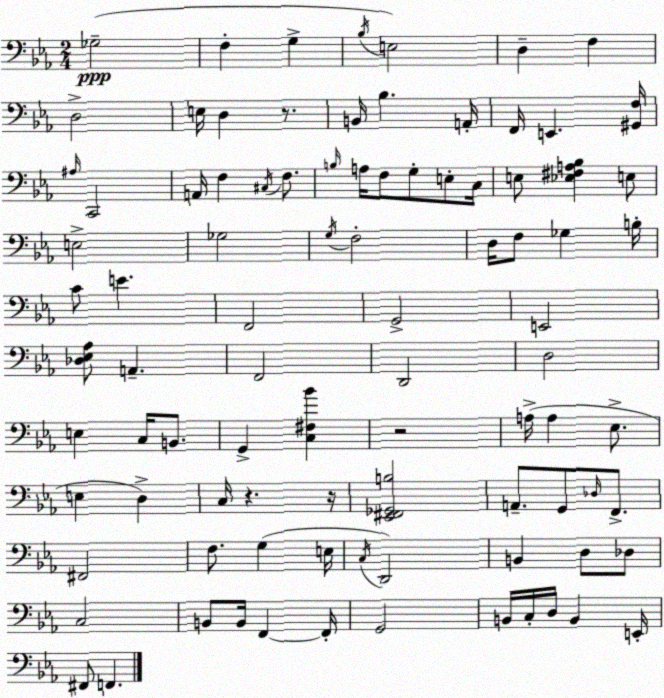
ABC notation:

X:1
T:
M:2/4
L:1/8
K:Cm clef=bass
(!ppp!!tenuto!_G,4 | .F,2 !accent!G,2 | {/B,/2} =E,4) | !tenuto!D,2 F,2 |
!accent!D,4 | =E,/2 D,2 z3/2 | =B,,/2 _B,3 .=A,,/2 | F,,/2 =E,,3 [^G,,F,]/2 |
{^A,/2} C,,4 | =A,,/2 F,2 {/^C,/2} F,3/2 | {=B,/2} =A,/2 F, .G, .=E, C,/2 | =E, [_E,^F,=A,B,]2 =E, |
!accent!=E,4 | _G,4 | {/G,/2} .F,4 | D,/2 F, _G,2 .=B,/2 |
C =E3 | F,,4 | !accent!G,,4 | =E,,4 |
[_D,E,A,] !tenuto!=A,,3 | F,,4 | D,,4 | D,4 |
=E,2 C,/2 =B,,3/2 | !accent!G,,2 [C,^F,B]2 | z4 | (!accent!=A,/2 =A,2 !accent!E,3/2 |
=E,2 !accent!D,2) | C,/2 z3 z/2 | [E,,^F,,_G,,=B,]4 | !tenuto!=A,,3/2 G,, {_D,/2} !accent!F,,3/2 |
^F,,4 | F,3/2 (G,2 =E,/2 | {/C,/2} D,,4) | =B,,2 D, _D, |
C,4 | =B,, =B,,/2 F,,2- .F,,/2 | G,,4 | =B,,/2 .C,/2 D,/2 =B,,2 .=E,,/2 |
^F,, =F,,3 |]